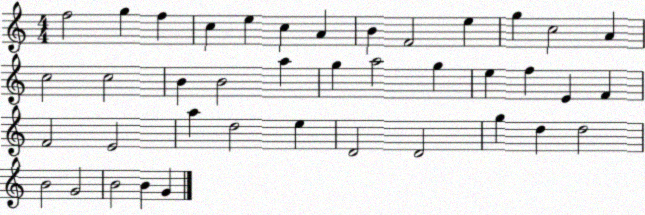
X:1
T:
M:4/4
L:1/8
K:C
f4 g2 f2 | c2 e2 c2 A2 | B2 F4 e2 | g2 c4 A2 |
c4 c4 | B2 B4 a2 | g2 a4 g2 | e2 f2 E2 F2 |
F4 E4 | a2 d4 e2 | D4 D4 | g2 d2 d4 |
B4 G4 | B4 B2 G2 |]